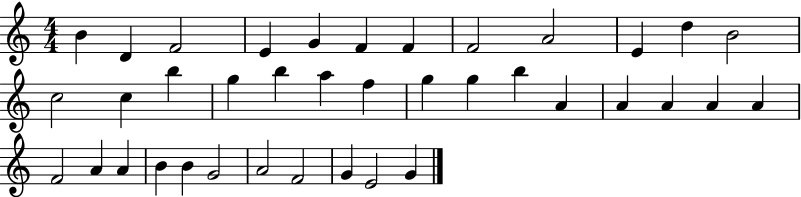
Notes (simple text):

B4/q D4/q F4/h E4/q G4/q F4/q F4/q F4/h A4/h E4/q D5/q B4/h C5/h C5/q B5/q G5/q B5/q A5/q F5/q G5/q G5/q B5/q A4/q A4/q A4/q A4/q A4/q F4/h A4/q A4/q B4/q B4/q G4/h A4/h F4/h G4/q E4/h G4/q